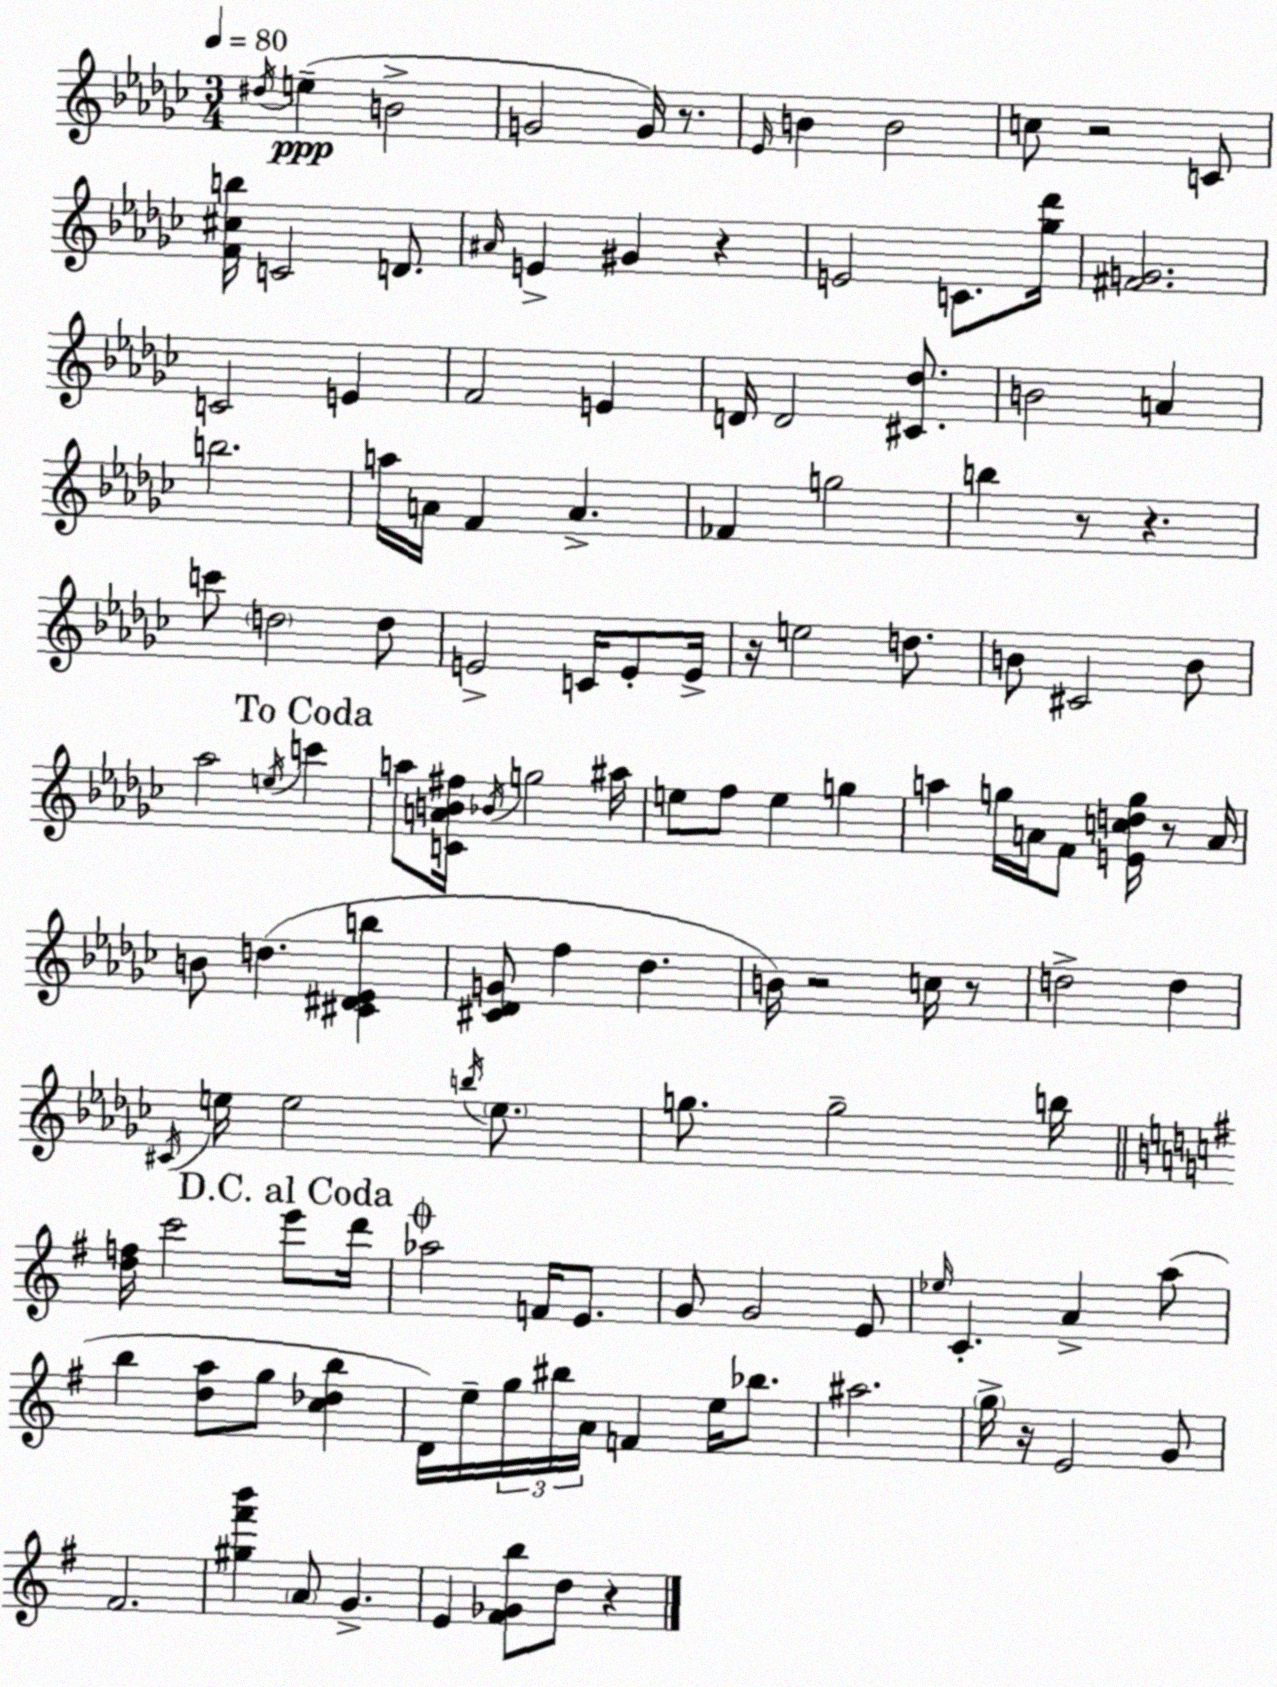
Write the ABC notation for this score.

X:1
T:
M:3/4
L:1/8
Q:1/4=80
K:Ebm
{/^d/2} (!ppp!!tenuto!=e2 !accent!=B4 | =G4 =G/2) z3/2 | {E/2} =B2 =B4 | =c z4 =C |
[F^c=b]/2 =C4 =D3/2 | {^A/2} !accent!=E2 ^G2 z2 | =E4 =C3/2 [gd']/2 | [^F=G]6 |
=C4 =E2 | F4 =E2 | =D/2 =D4 [^C_d]3/2 | =B4 =A2 |
=b6 | =a/2 =A/2 F2 !accent!=A3 | _F2 =g4 | =b2 z z3 |
=c' =d4 =d | !accent!=E4 =C/2 .=E !accent!=E/2 | z/2 =e4 =d3/2 | =B ^C4 =B |
a4 {/=e/2} =c'2 "^To Coda"| =a [=C=A=B^f]/2 {/_B/2} =g4 ^a/2 | =e f =e2 =g2 | =a2 =g/2 =A/2 F [=E=c=d=g]/2 z =A/2 |
=B (=d3 [^C^DE=b]2 | [^CD=G] f2 d3 | =B/2) z4 =c/2 z | !accent!=d4 =d2 |
{/^C/2} =e/2 =e4 {/=b/2} =e3/2 | =g3/2 !tenuto!=g4 =b/2 ||
K:G
[d=f]/2 c'4 e' d'/2 "^D.C. al Coda"| !coda!_a4 =F/2 E3/2 | G G4 E | {_e/2} .C3 !accent!A2 (a |
b2 [da] g [c_db]2 | D/2) !tenuto!e/2 (3g/2 ^b/2 A/2 =F2 e/2 _b3/2 | ^a6 | !accent!g/2 z/2 E4 G |
F6 | [^gf'b']2 A !accent!=G3 | E2 [F_Gb] d z2 |]